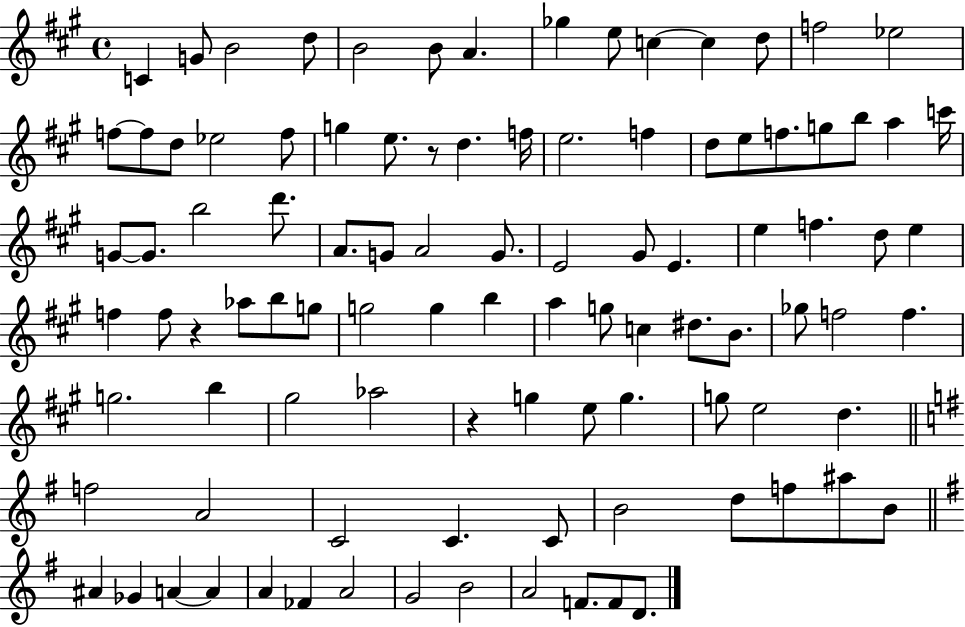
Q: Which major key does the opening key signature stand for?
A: A major